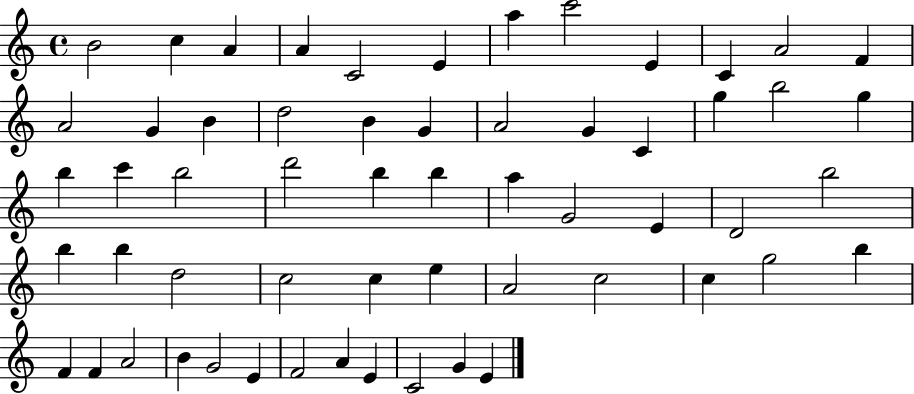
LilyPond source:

{
  \clef treble
  \time 4/4
  \defaultTimeSignature
  \key c \major
  b'2 c''4 a'4 | a'4 c'2 e'4 | a''4 c'''2 e'4 | c'4 a'2 f'4 | \break a'2 g'4 b'4 | d''2 b'4 g'4 | a'2 g'4 c'4 | g''4 b''2 g''4 | \break b''4 c'''4 b''2 | d'''2 b''4 b''4 | a''4 g'2 e'4 | d'2 b''2 | \break b''4 b''4 d''2 | c''2 c''4 e''4 | a'2 c''2 | c''4 g''2 b''4 | \break f'4 f'4 a'2 | b'4 g'2 e'4 | f'2 a'4 e'4 | c'2 g'4 e'4 | \break \bar "|."
}